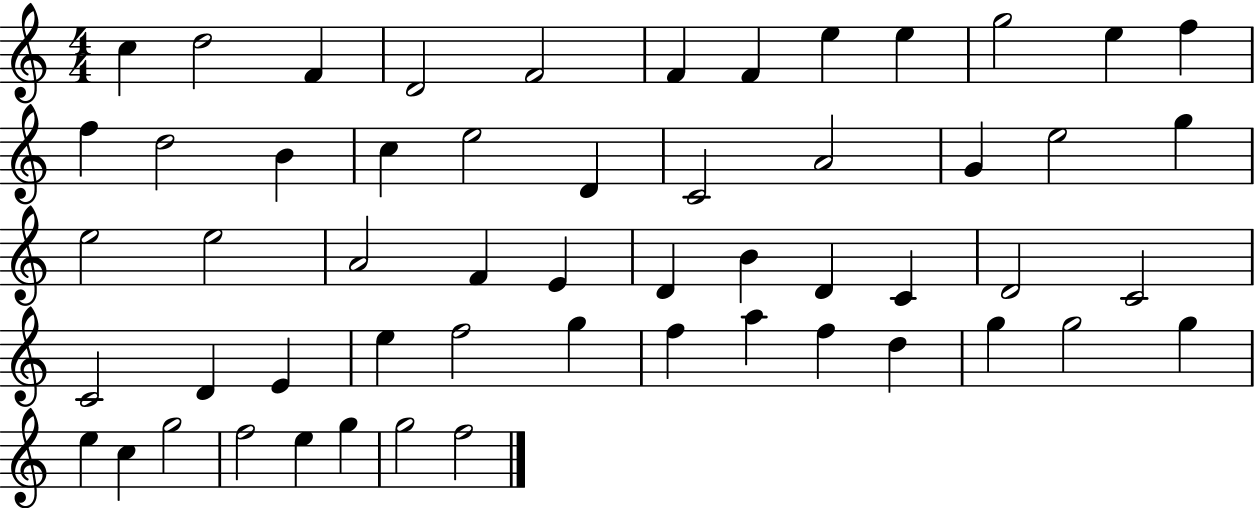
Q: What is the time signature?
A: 4/4